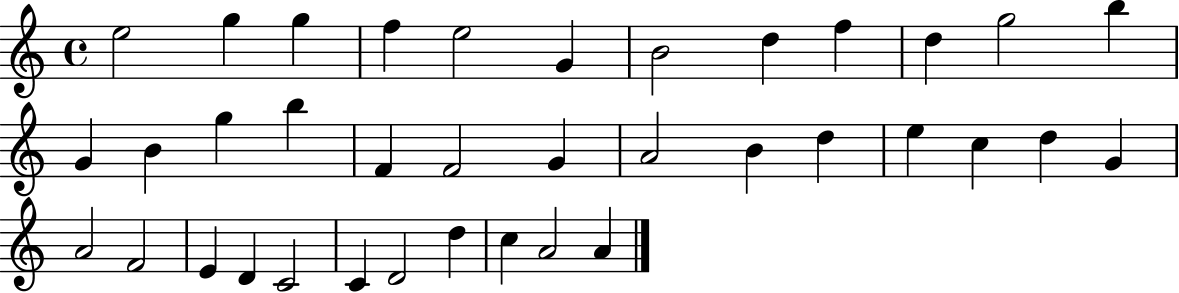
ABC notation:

X:1
T:
M:C
L:1/8
K:C
e4 g2 g2 | f2 e4 G2 | B4 d2 f2 | d2 g4 b2 |
G2 B2 g2 b2 | F2 F4 G2 | A4 B2 d2 | e2 c2 d2 G2 |
A4 F4 | E2 D2 C4 | C2 D4 d2 | c2 A4 A2 |]